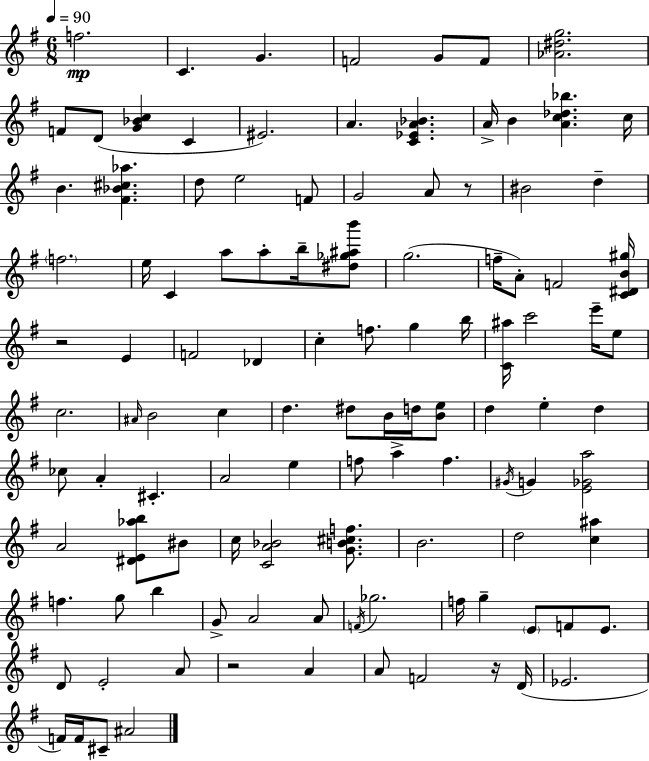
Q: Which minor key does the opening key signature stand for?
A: E minor